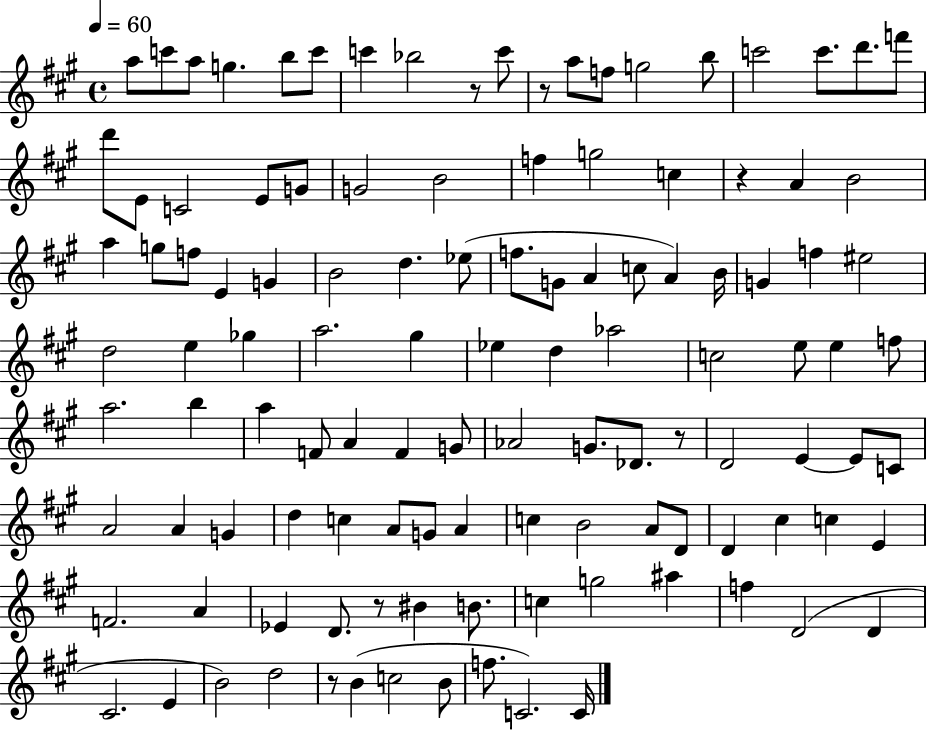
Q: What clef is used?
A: treble